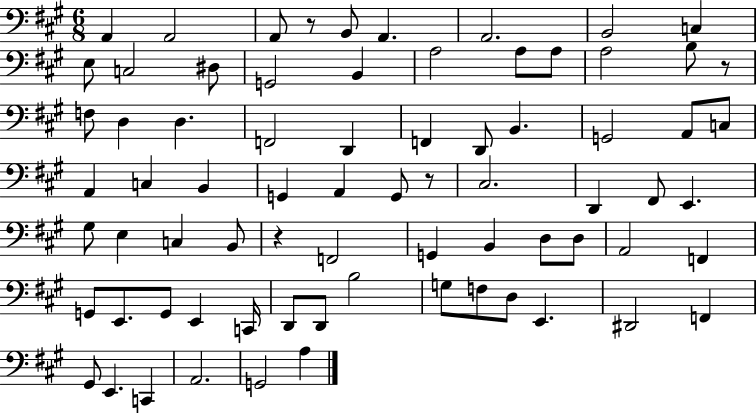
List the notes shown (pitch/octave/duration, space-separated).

A2/q A2/h A2/e R/e B2/e A2/q. A2/h. B2/h C3/q E3/e C3/h D#3/e G2/h B2/q A3/h A3/e A3/e A3/h B3/e R/e F3/e D3/q D3/q. F2/h D2/q F2/q D2/e B2/q. G2/h A2/e C3/e A2/q C3/q B2/q G2/q A2/q G2/e R/e C#3/h. D2/q F#2/e E2/q. G#3/e E3/q C3/q B2/e R/q F2/h G2/q B2/q D3/e D3/e A2/h F2/q G2/e E2/e. G2/e E2/q C2/s D2/e D2/e B3/h G3/e F3/e D3/e E2/q. D#2/h F2/q G#2/e E2/q. C2/q A2/h. G2/h A3/q